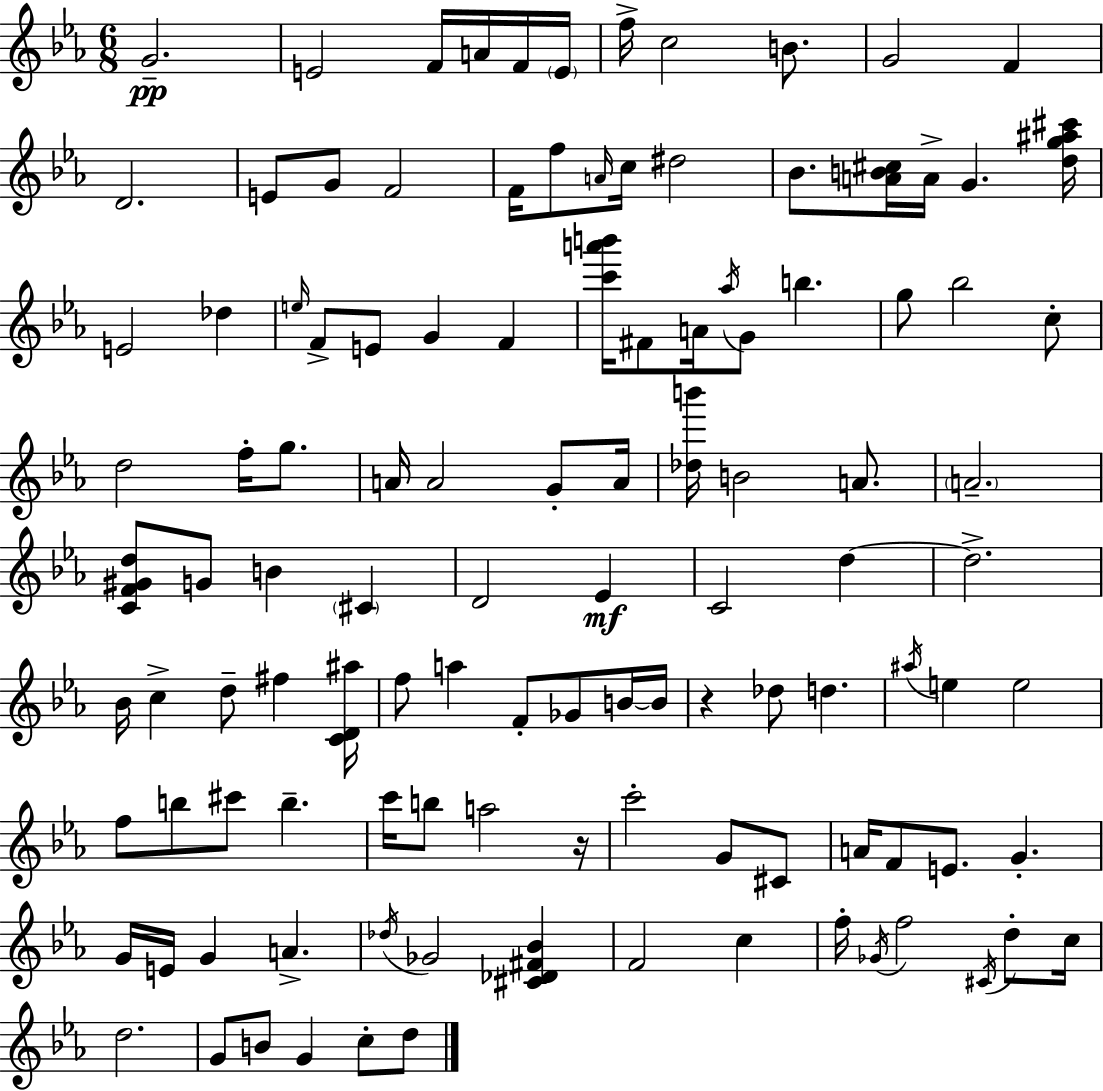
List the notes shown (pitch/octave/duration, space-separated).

G4/h. E4/h F4/s A4/s F4/s E4/s F5/s C5/h B4/e. G4/h F4/q D4/h. E4/e G4/e F4/h F4/s F5/e {A4/s} C5/s D#5/h Bb4/e. [A4,B4,C#5]/s A4/s G4/q. [D5,G5,A#5,C#6]/s E4/h Db5/q {E5/s} F4/e E4/e G4/q F4/q [C6,A6,B6]/s F#4/e A4/s {Ab5/s} G4/e B5/q. G5/e Bb5/h C5/e D5/h F5/s G5/e. A4/s A4/h G4/e A4/s [Db5,B6]/s B4/h A4/e. A4/h. [C4,F4,G#4,D5]/e G4/e B4/q C#4/q D4/h Eb4/q C4/h D5/q D5/h. Bb4/s C5/q D5/e F#5/q [C4,D4,A#5]/s F5/e A5/q F4/e Gb4/e B4/s B4/s R/q Db5/e D5/q. {A#5/s} E5/q E5/h F5/e B5/e C#6/e B5/q. C6/s B5/e A5/h R/s C6/h G4/e C#4/e A4/s F4/e E4/e. G4/q. G4/s E4/s G4/q A4/q. {Db5/s} Gb4/h [C#4,Db4,F#4,Bb4]/q F4/h C5/q F5/s {Gb4/s} F5/h {C#4/s} D5/e C5/s D5/h. G4/e B4/e G4/q C5/e D5/e